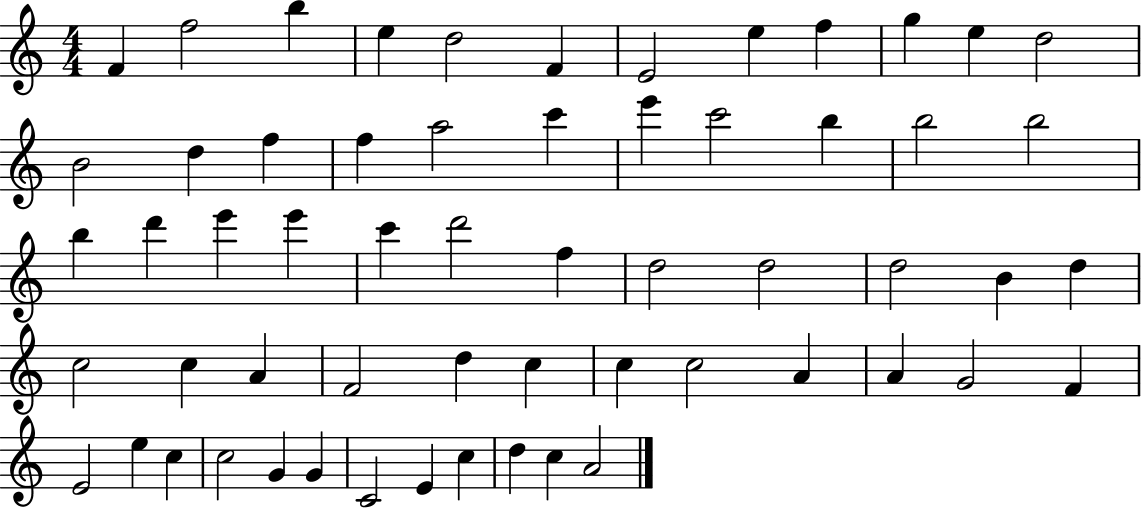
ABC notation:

X:1
T:
M:4/4
L:1/8
K:C
F2 f4 b2 | e2 d4 F2 | E4 e2 f2 | g2 e2 d4 |
B4 d2 f2 | f2 a4 c'2 | e'2 c'4 b2 | b4 b4 |
b2 d'2 e'2 e'2 | c'2 d'4 f2 | d4 d4 | d4 B2 d2 |
c4 c2 A2 | F4 d2 c2 | c2 c4 A2 | A2 G4 F2 |
E4 e2 c2 | c4 G2 G2 | C4 E2 c2 | d2 c2 A4 |]